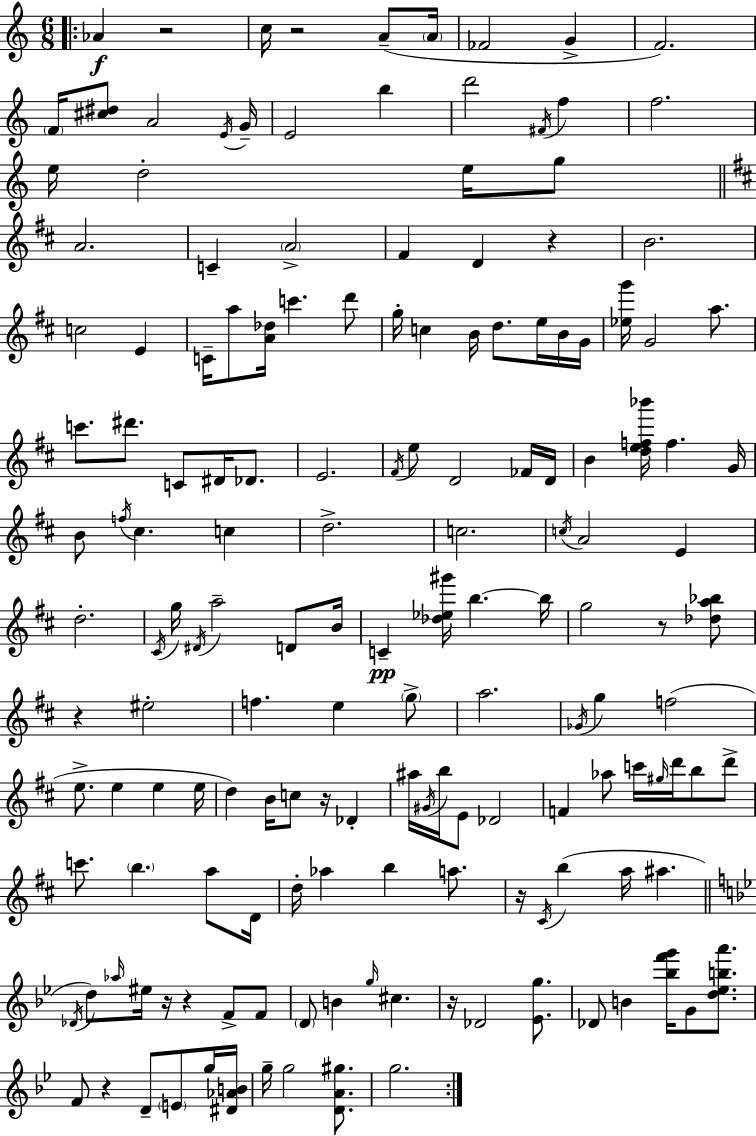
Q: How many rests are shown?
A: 11